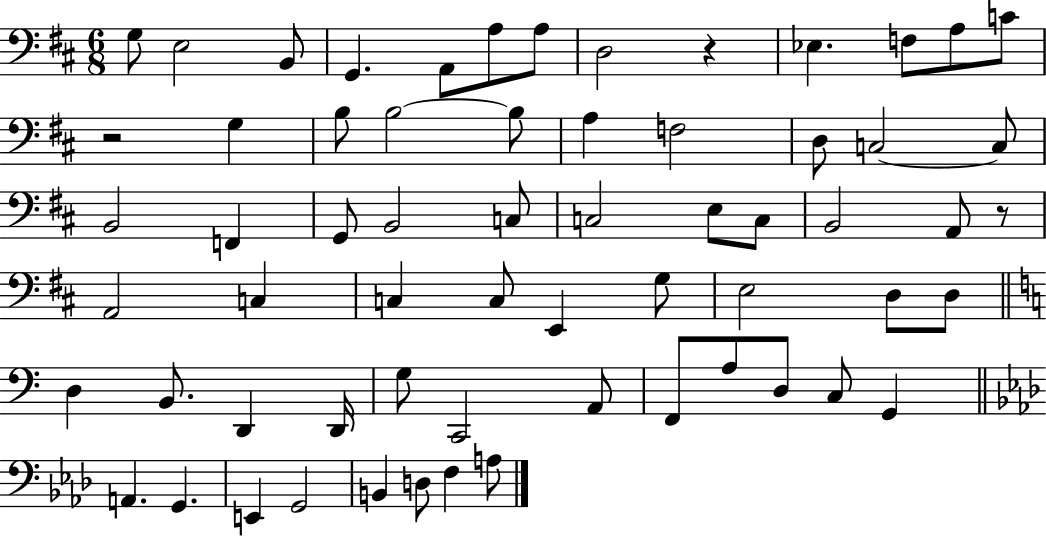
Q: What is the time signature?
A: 6/8